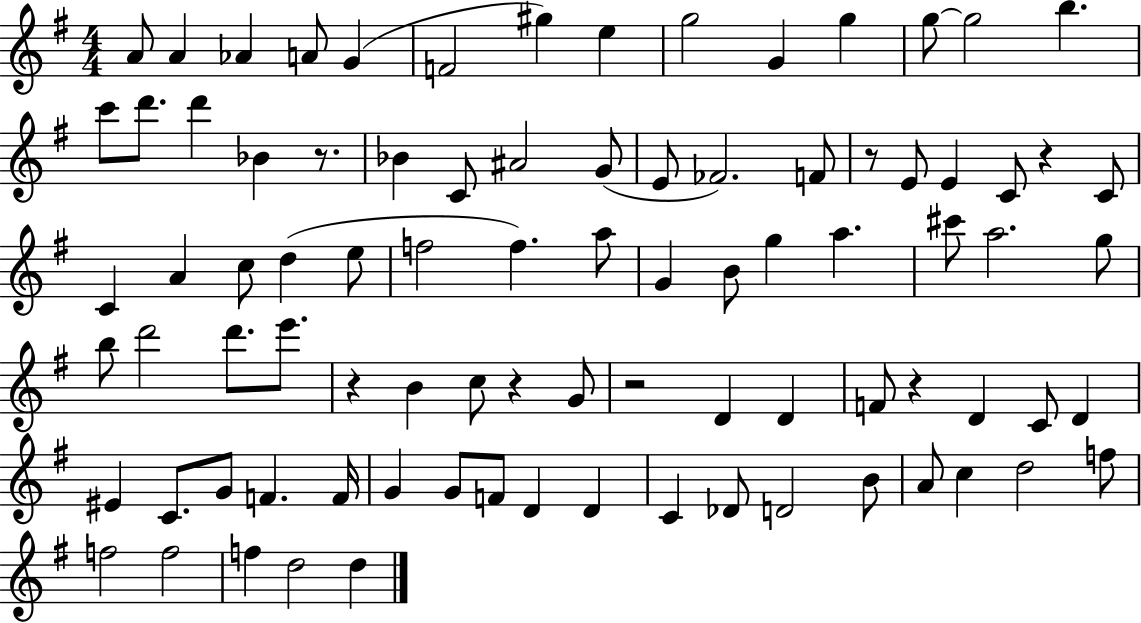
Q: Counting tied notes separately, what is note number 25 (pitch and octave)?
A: F4